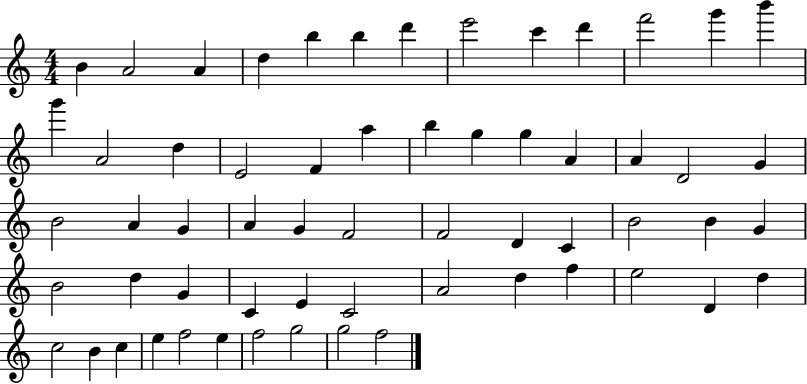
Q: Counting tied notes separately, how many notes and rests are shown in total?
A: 60